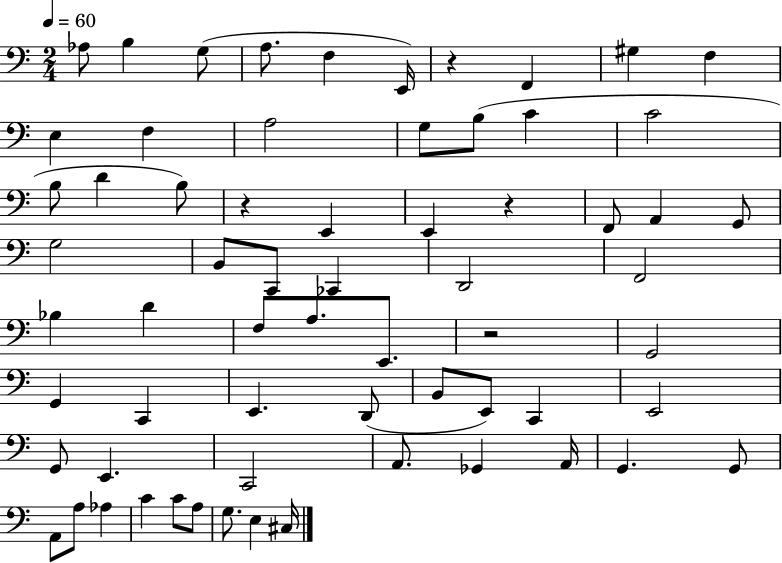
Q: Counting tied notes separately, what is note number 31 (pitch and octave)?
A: Bb3